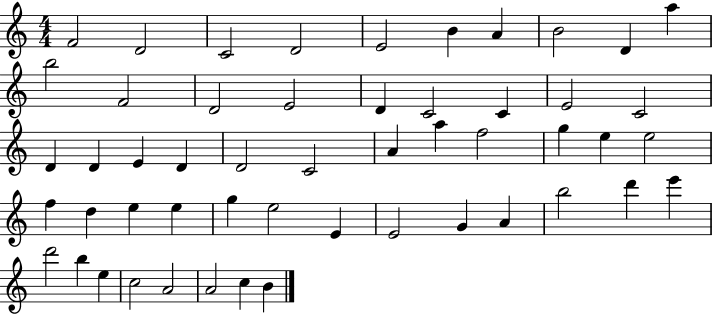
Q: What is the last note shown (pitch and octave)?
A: B4